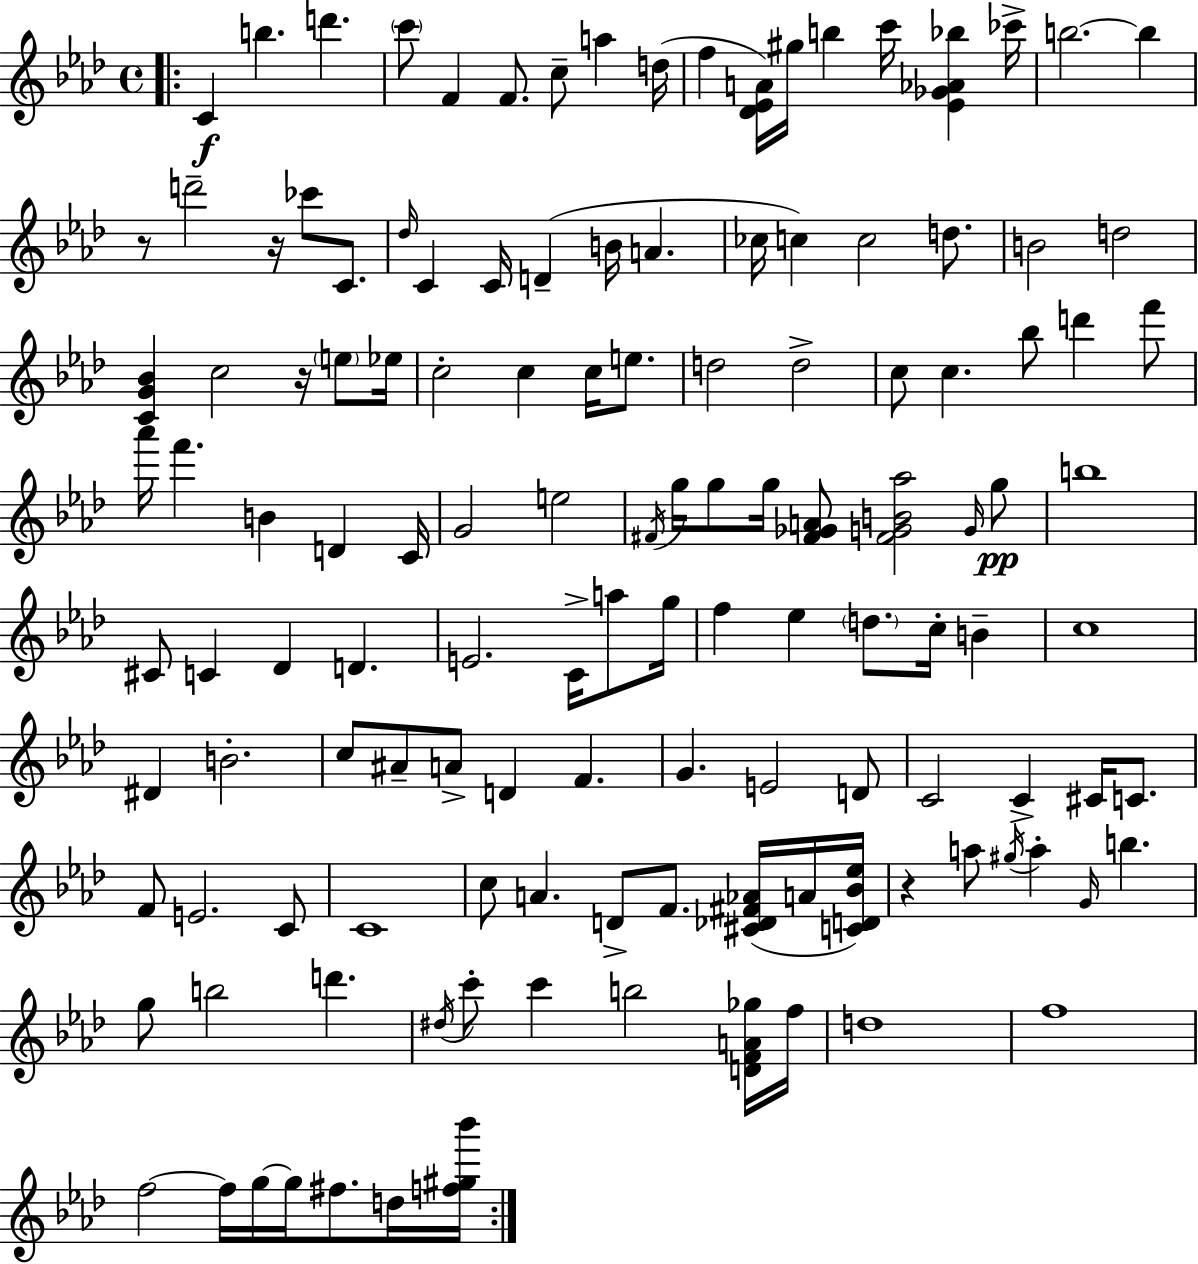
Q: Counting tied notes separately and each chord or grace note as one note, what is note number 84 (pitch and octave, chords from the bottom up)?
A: D4